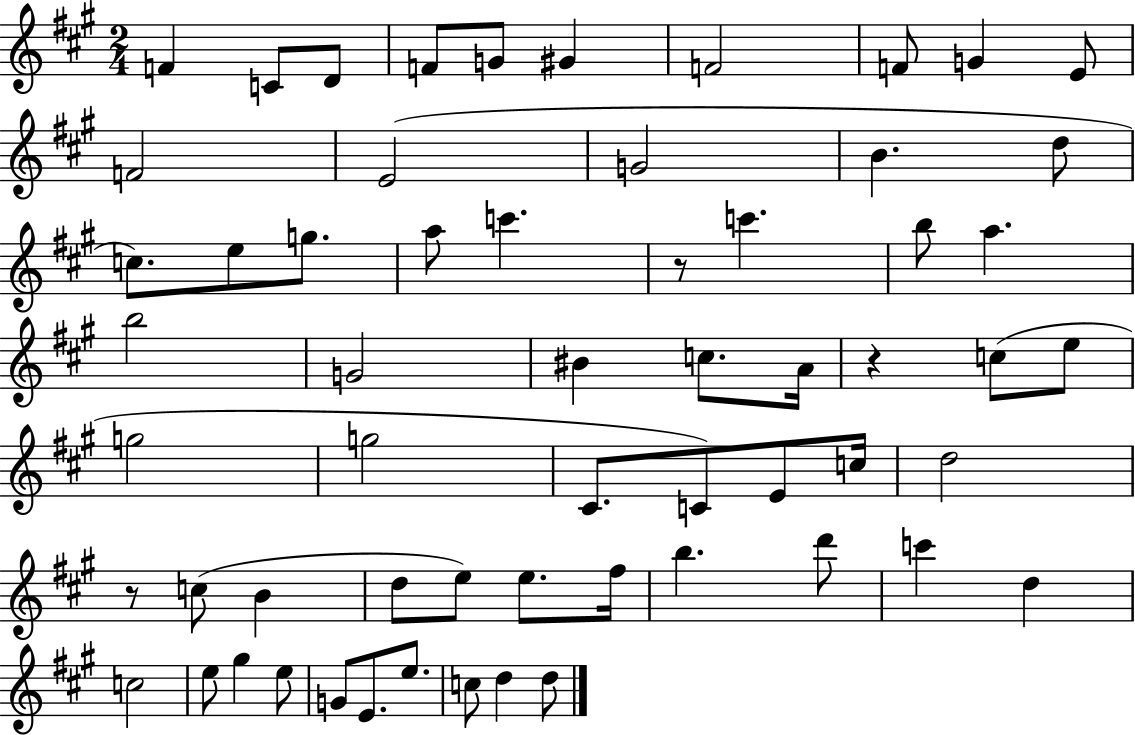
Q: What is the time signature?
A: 2/4